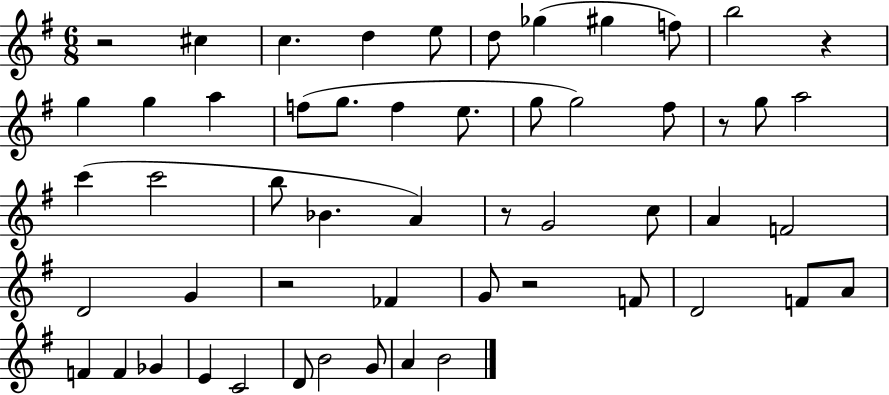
X:1
T:
M:6/8
L:1/8
K:G
z4 ^c2 | c3 d2 e | d (_g2 ^g2 =f) | b4 z2 |
g2 g2 a2 | (=f g3/2 =f2 e3/2 | g g4) f | z g a4 |
(c'2 c'4 | b _B3 A2) | z G4 c | A2 =F4 |
D4 G2 | z4 _F2 | G z4 =F | D4 =F A |
=F2 =F2 _G2 | E2 C4 | D B4 G | A2 B4 |]